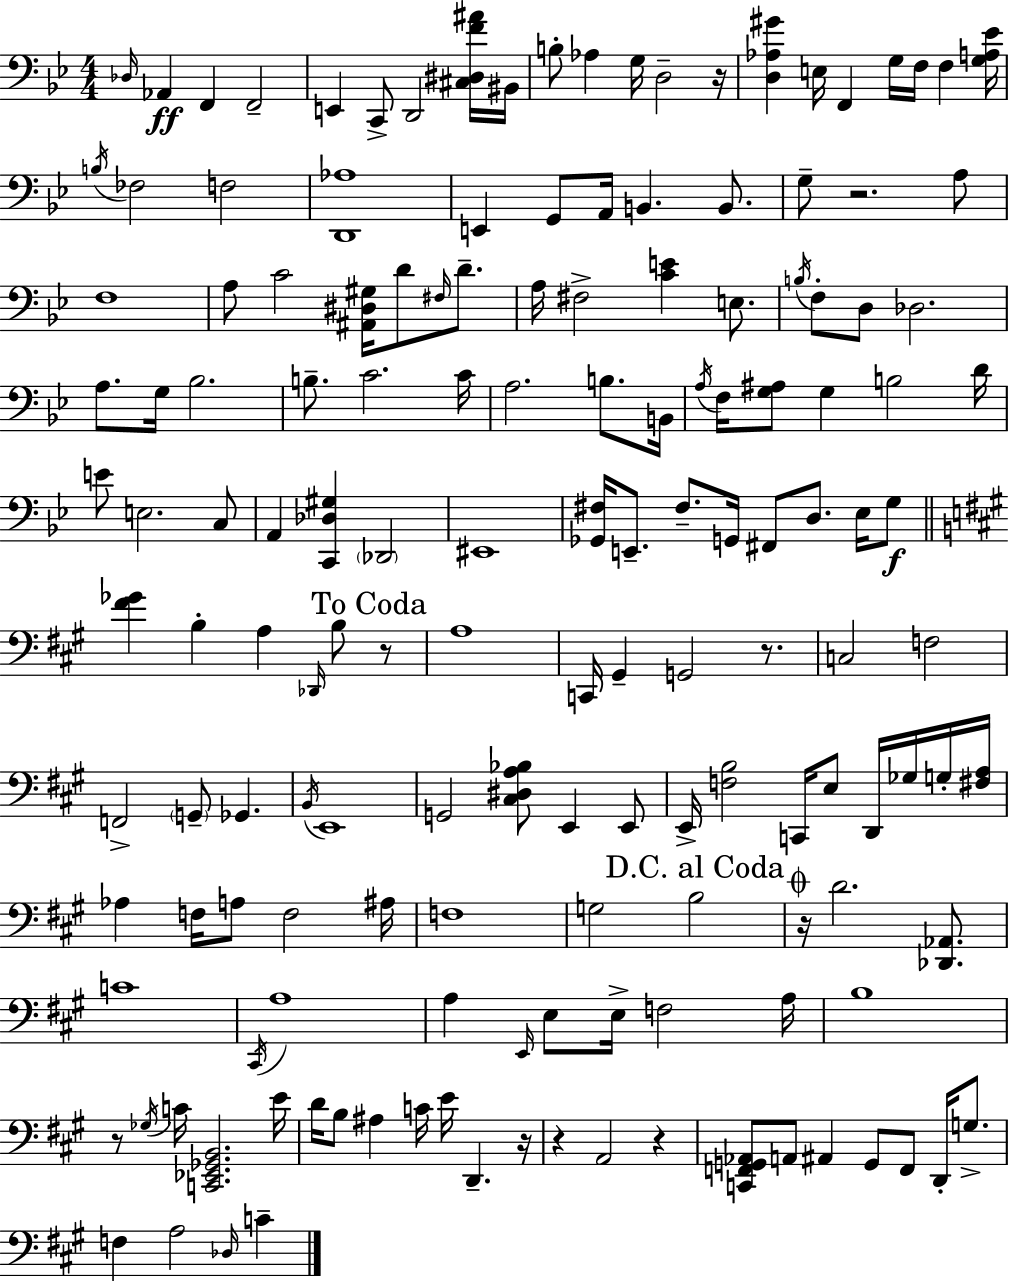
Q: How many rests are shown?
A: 9